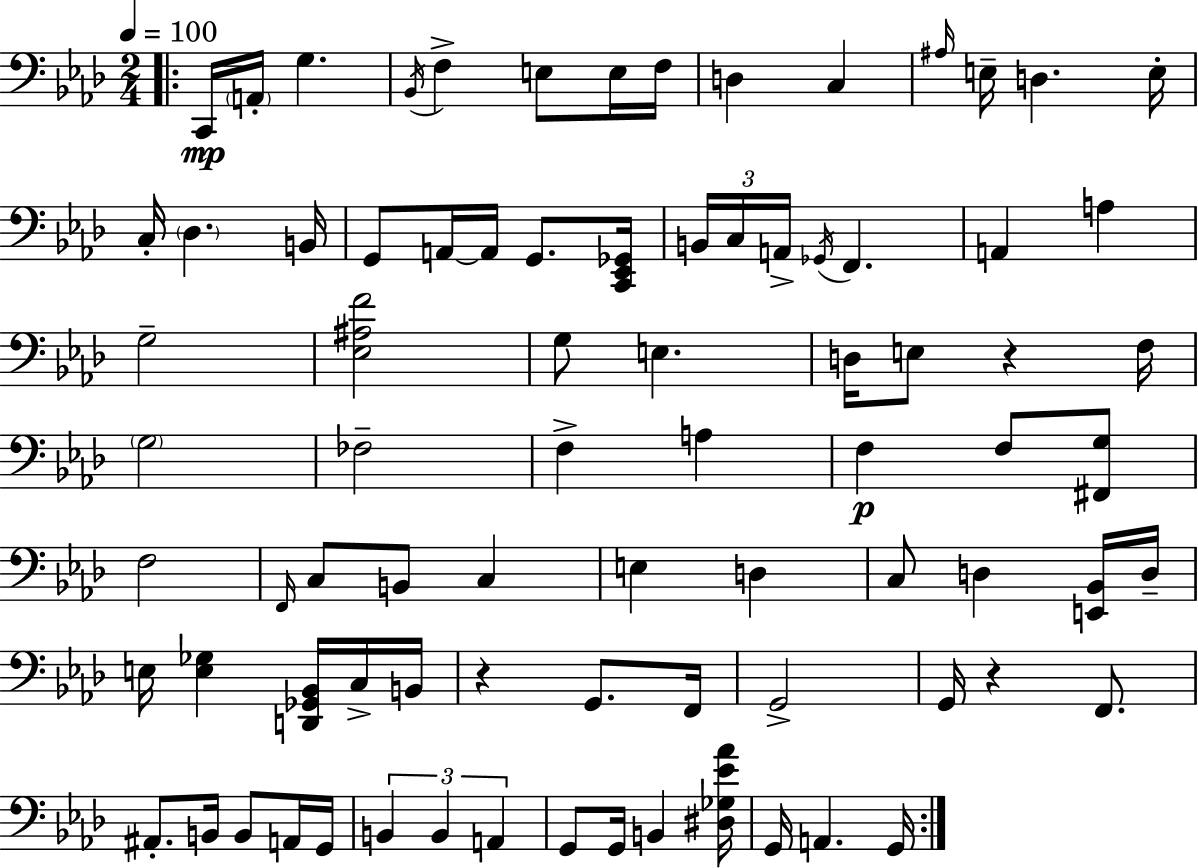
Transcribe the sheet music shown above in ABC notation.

X:1
T:
M:2/4
L:1/8
Q:1/4=100
K:Ab clef=bass
|: !mp!C,,/2 .=A,,/2 G,3 | {/B,,/2} !accent!F,2 =E, =E,/2 F,/2 | =D,2 C,2 | {^A,/2} !tenuto!=E,/2 =D,3 .=E,/2 |
.C,/2 D,3 =B,,/2 | G,, =A,,/2- =A,,/2 G,,3/2 [C,,E,,_G,,]/2 | (3=B,,/2 C,/2 !accent!=A,,/2 {/_G,,/2} F,,3 | =A,,2 =A,2 |
!tenuto!G,4 | [E,^A,F]4 | G, =E,3 | =D,/2 =E, z2 F,/2 |
G,4 | !tenuto!_F,4 | !accent!F,2 =A,2 | !p!F,2 F, [^F,,G,] |
F,4 | {F,,/2} C, =B,, C,2 | =E,2 =D,2 | C, =D,2 [=E,,B,,]/2 !tenuto!=D,/2 |
=E,/2 [=E,_G,]2 [=D,,_G,,B,,]/2 !accent!C,/2 =B,,/2 | z2 G,,3/2 F,,/2 | !accent!G,,4 | G,,/2 z2 F,,3/2 |
.^A,,3/2 =B,,/2 =B,, =A,,/2 G,,/2 | (3=B,,2 =B,,2 =A,,2 | G,, G,,/2 =B,,2 [^D,_G,EA]/2 | G,,/2 =A,,3 G,,/2 :|